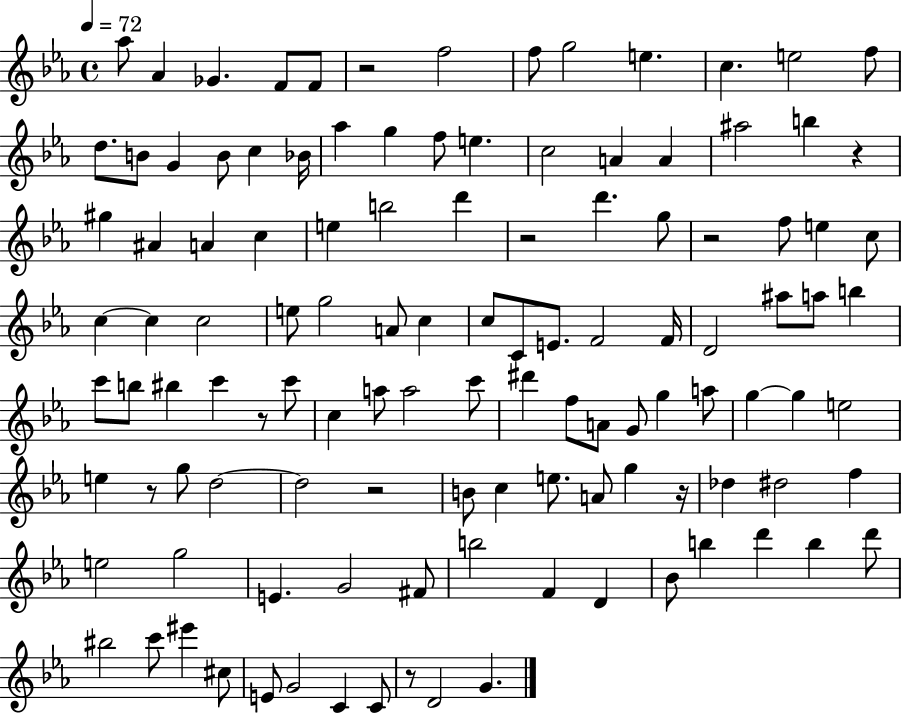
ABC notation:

X:1
T:
M:C
L:1/8
Q:1/4=72
K:Eb
a A2 _G3 F F | z4 f4 | f g4 =e3 | c3 =e4 f |
d3/2 =B G2 =B c2 _B/2 | a2 g2 f =e3 | c4 =A2 =A2 | ^a4 =b2 z2 |
^g2 ^A2 =A2 c2 | =e2 =b4 d'2 | z4 d'3 g | z4 f =e2 c |
c2- c2 c4 | =e g4 =A c2 | c C =E3/2 F4 F/2 | D4 ^a =a =b2 |
c' =b ^b2 c'2 z c' | c2 =a =a4 c' | ^d'2 f =A G g2 =a | g2- g2 =e4 |
=e2 z g d4- | d4 z4 | =B c2 =e3/2 =A g2 z/2 | _d2 ^d4 f2 |
=e4 g4 | =E3 G4 ^F | =b4 F2 D2 | B =b2 d'2 =b2 d' |
^b4 c' ^e'2 ^c | =E G4 C2 C | z D4 G3 |]